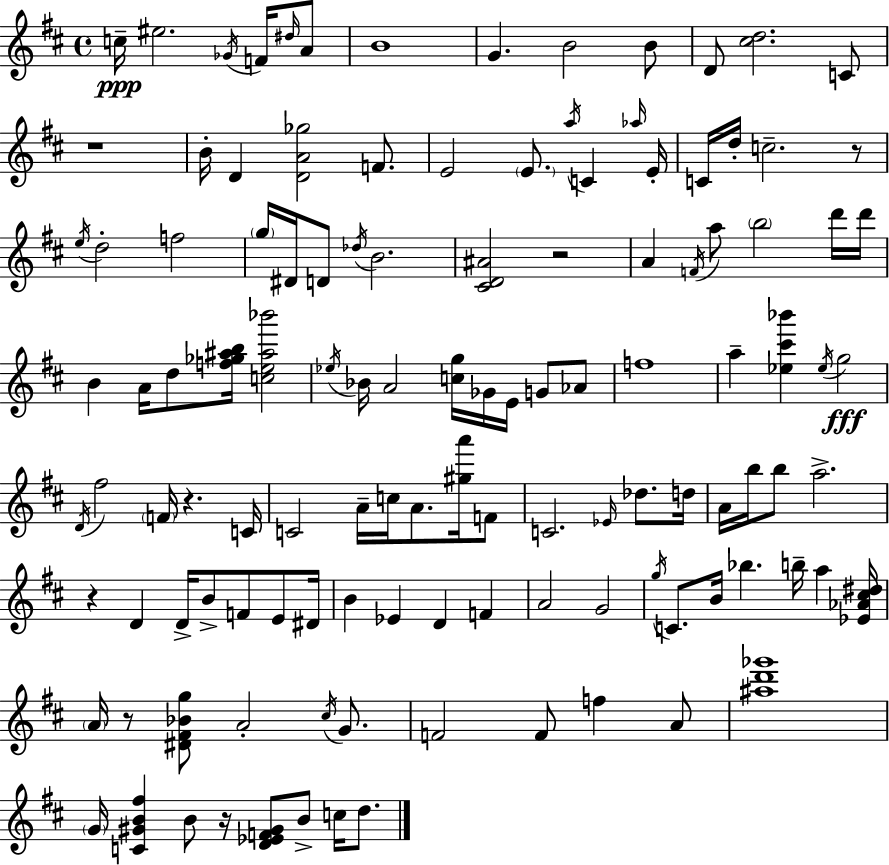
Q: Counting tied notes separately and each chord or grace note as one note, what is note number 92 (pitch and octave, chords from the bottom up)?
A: B4